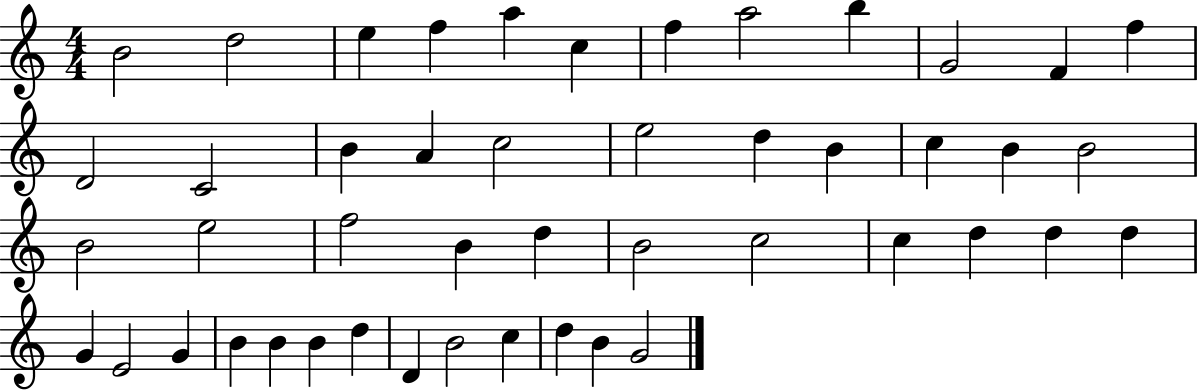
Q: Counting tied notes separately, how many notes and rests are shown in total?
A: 47